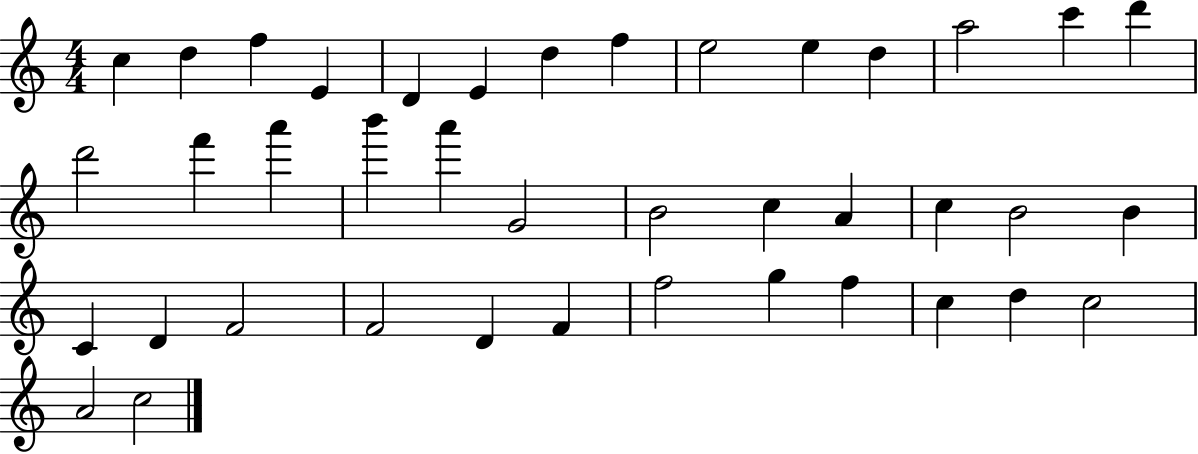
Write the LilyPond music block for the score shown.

{
  \clef treble
  \numericTimeSignature
  \time 4/4
  \key c \major
  c''4 d''4 f''4 e'4 | d'4 e'4 d''4 f''4 | e''2 e''4 d''4 | a''2 c'''4 d'''4 | \break d'''2 f'''4 a'''4 | b'''4 a'''4 g'2 | b'2 c''4 a'4 | c''4 b'2 b'4 | \break c'4 d'4 f'2 | f'2 d'4 f'4 | f''2 g''4 f''4 | c''4 d''4 c''2 | \break a'2 c''2 | \bar "|."
}